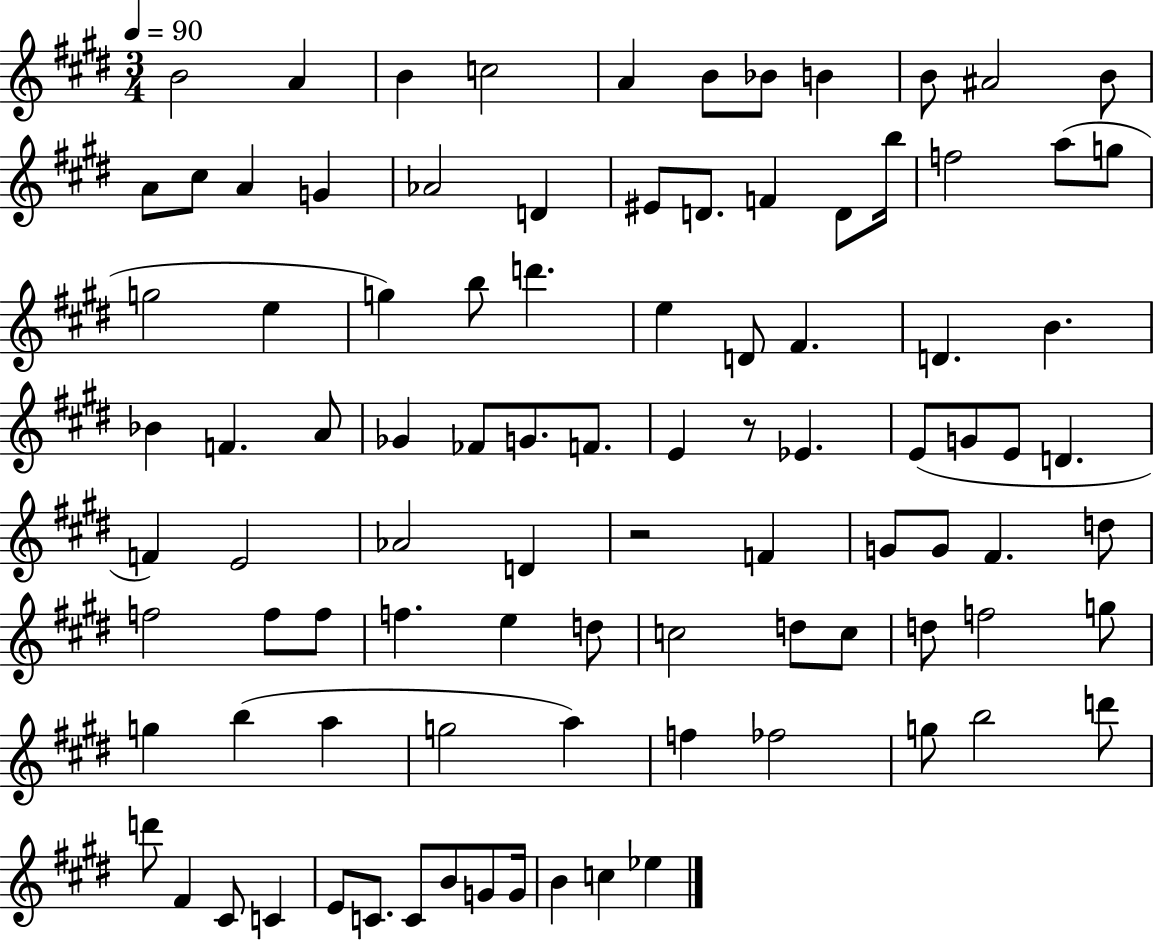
B4/h A4/q B4/q C5/h A4/q B4/e Bb4/e B4/q B4/e A#4/h B4/e A4/e C#5/e A4/q G4/q Ab4/h D4/q E#4/e D4/e. F4/q D4/e B5/s F5/h A5/e G5/e G5/h E5/q G5/q B5/e D6/q. E5/q D4/e F#4/q. D4/q. B4/q. Bb4/q F4/q. A4/e Gb4/q Fb4/e G4/e. F4/e. E4/q R/e Eb4/q. E4/e G4/e E4/e D4/q. F4/q E4/h Ab4/h D4/q R/h F4/q G4/e G4/e F#4/q. D5/e F5/h F5/e F5/e F5/q. E5/q D5/e C5/h D5/e C5/e D5/e F5/h G5/e G5/q B5/q A5/q G5/h A5/q F5/q Fb5/h G5/e B5/h D6/e D6/e F#4/q C#4/e C4/q E4/e C4/e. C4/e B4/e G4/e G4/s B4/q C5/q Eb5/q